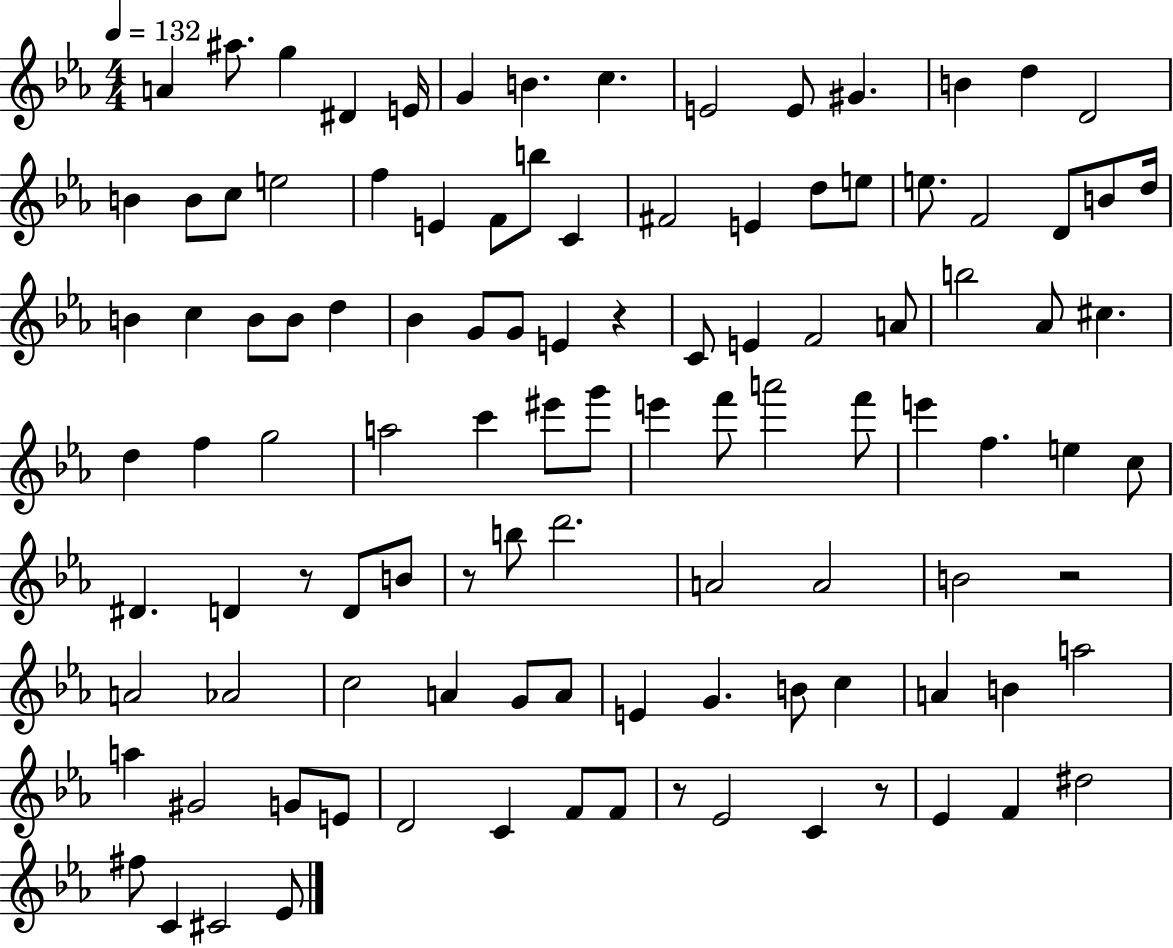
A4/q A#5/e. G5/q D#4/q E4/s G4/q B4/q. C5/q. E4/h E4/e G#4/q. B4/q D5/q D4/h B4/q B4/e C5/e E5/h F5/q E4/q F4/e B5/e C4/q F#4/h E4/q D5/e E5/e E5/e. F4/h D4/e B4/e D5/s B4/q C5/q B4/e B4/e D5/q Bb4/q G4/e G4/e E4/q R/q C4/e E4/q F4/h A4/e B5/h Ab4/e C#5/q. D5/q F5/q G5/h A5/h C6/q E#6/e G6/e E6/q F6/e A6/h F6/e E6/q F5/q. E5/q C5/e D#4/q. D4/q R/e D4/e B4/e R/e B5/e D6/h. A4/h A4/h B4/h R/h A4/h Ab4/h C5/h A4/q G4/e A4/e E4/q G4/q. B4/e C5/q A4/q B4/q A5/h A5/q G#4/h G4/e E4/e D4/h C4/q F4/e F4/e R/e Eb4/h C4/q R/e Eb4/q F4/q D#5/h F#5/e C4/q C#4/h Eb4/e